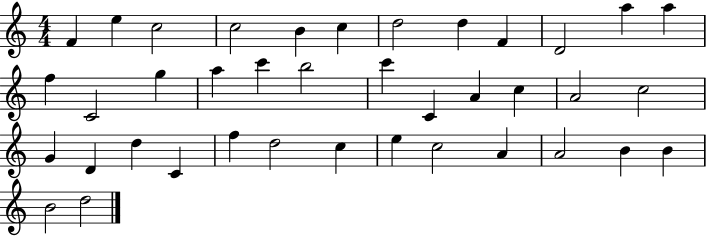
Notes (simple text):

F4/q E5/q C5/h C5/h B4/q C5/q D5/h D5/q F4/q D4/h A5/q A5/q F5/q C4/h G5/q A5/q C6/q B5/h C6/q C4/q A4/q C5/q A4/h C5/h G4/q D4/q D5/q C4/q F5/q D5/h C5/q E5/q C5/h A4/q A4/h B4/q B4/q B4/h D5/h